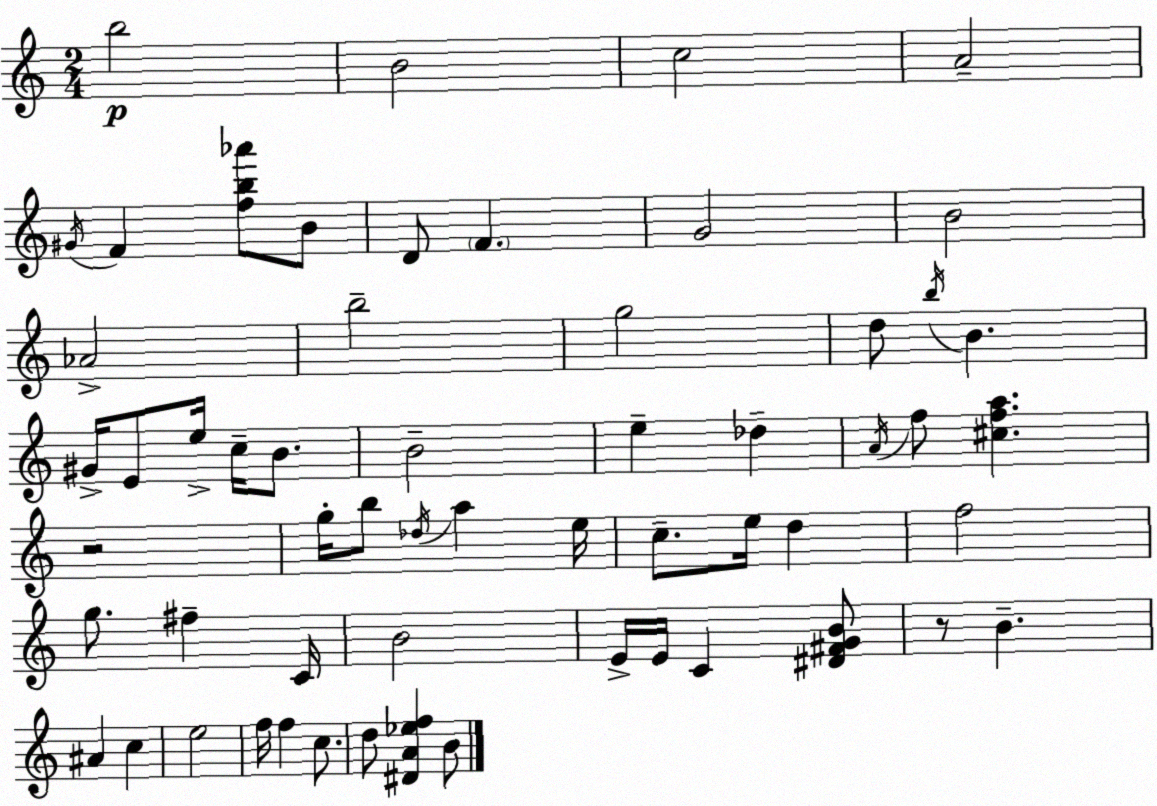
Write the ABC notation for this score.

X:1
T:
M:2/4
L:1/8
K:C
!p!b4 | B4 | c4 | !tenuto!A4 |
{/^G/2} F2 [fb_a'] B | D F3 | G4 | B4 |
!accent!_A4 | !tenuto!b4 | g4 | d {/b/2} B3 |
!accent!^G/2 E !accent!e/2 !tenuto!c/2 B3/2 | !tenuto!B4 | !tenuto!e2 !tenuto!_d2 | {/A/2} f [^cfa]3 |
z4 | .g/2 b {/_d/2} a2 e/2 | !tenuto!c3/2 e/2 d2 | f4 |
g3/2 !tenuto!^f2 C/2 | B4 | !accent!E/2 E/2 C2 [^D^FGB] | z !tenuto!B3 |
^A2 c2 | e4 | f/2 f2 c3/2 | d [^DA_ef]2 B |]